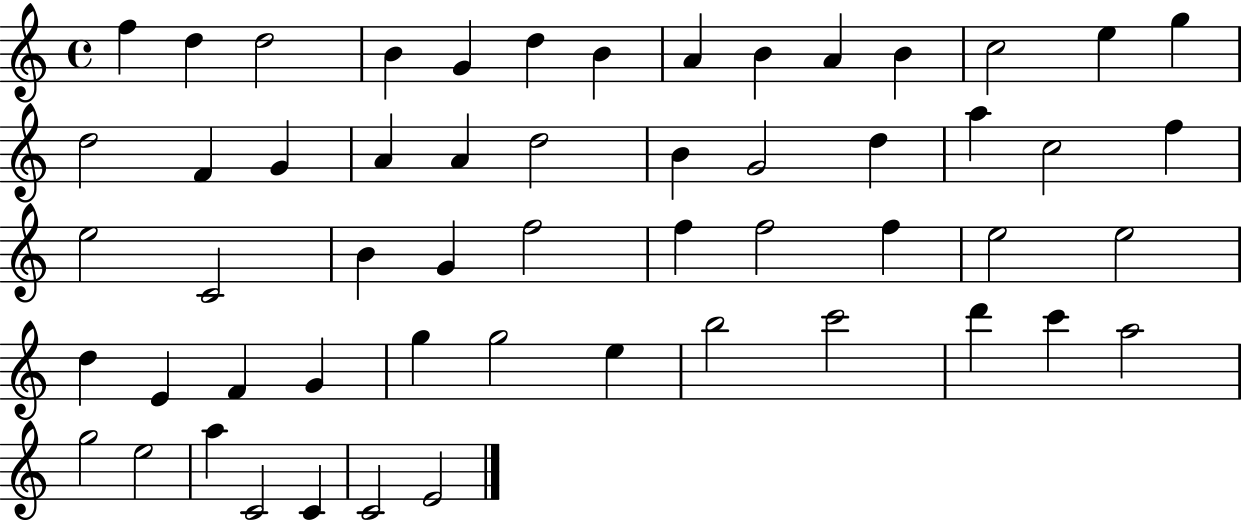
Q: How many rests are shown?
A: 0